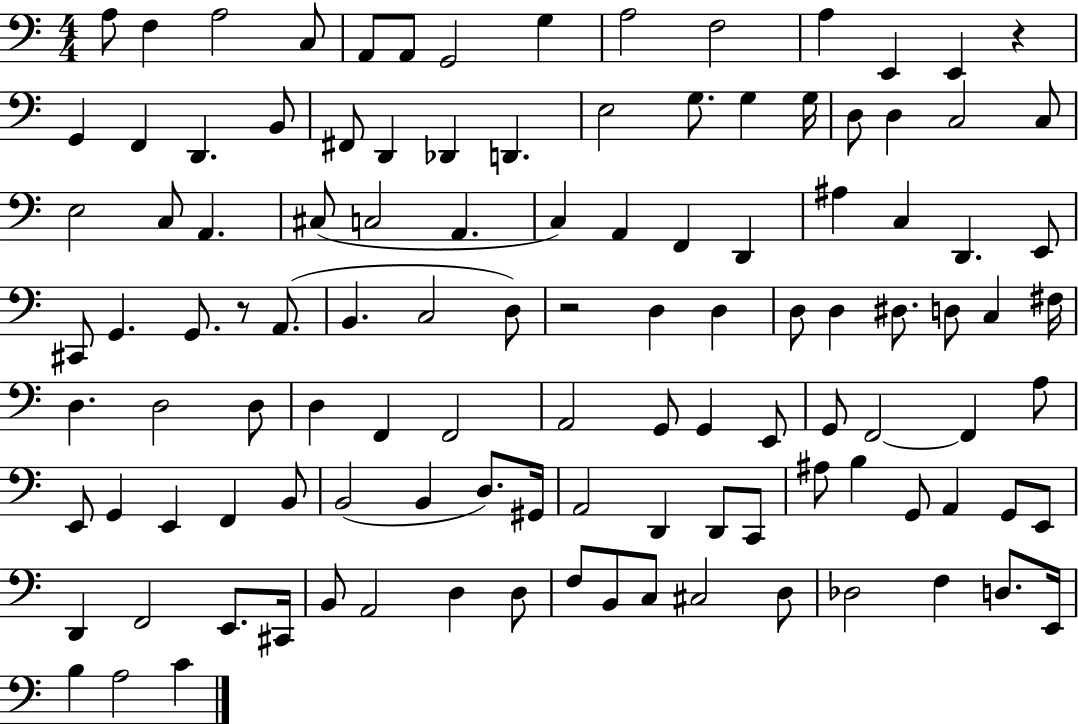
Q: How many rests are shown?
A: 3